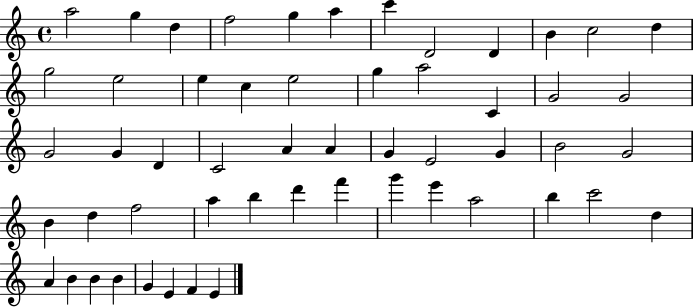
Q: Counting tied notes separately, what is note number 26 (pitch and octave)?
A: C4